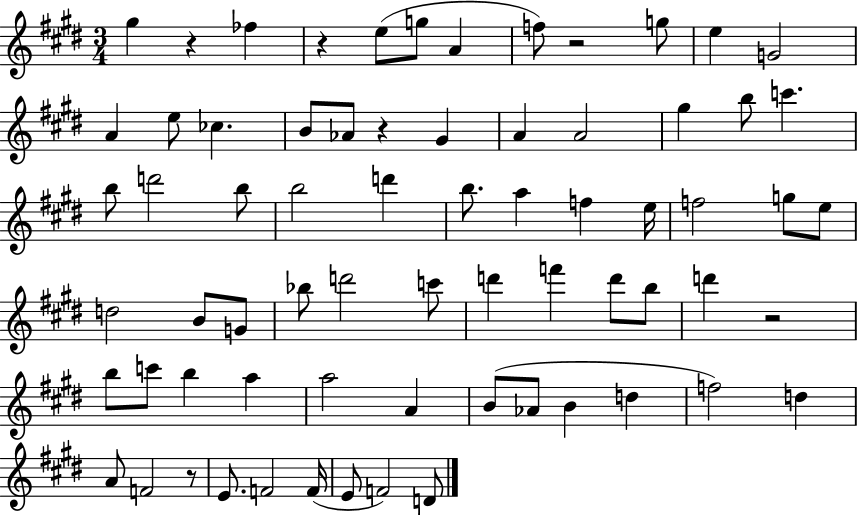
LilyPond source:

{
  \clef treble
  \numericTimeSignature
  \time 3/4
  \key e \major
  gis''4 r4 fes''4 | r4 e''8( g''8 a'4 | f''8) r2 g''8 | e''4 g'2 | \break a'4 e''8 ces''4. | b'8 aes'8 r4 gis'4 | a'4 a'2 | gis''4 b''8 c'''4. | \break b''8 d'''2 b''8 | b''2 d'''4 | b''8. a''4 f''4 e''16 | f''2 g''8 e''8 | \break d''2 b'8 g'8 | bes''8 d'''2 c'''8 | d'''4 f'''4 d'''8 b''8 | d'''4 r2 | \break b''8 c'''8 b''4 a''4 | a''2 a'4 | b'8( aes'8 b'4 d''4 | f''2) d''4 | \break a'8 f'2 r8 | e'8. f'2 f'16( | e'8 f'2) d'8 | \bar "|."
}